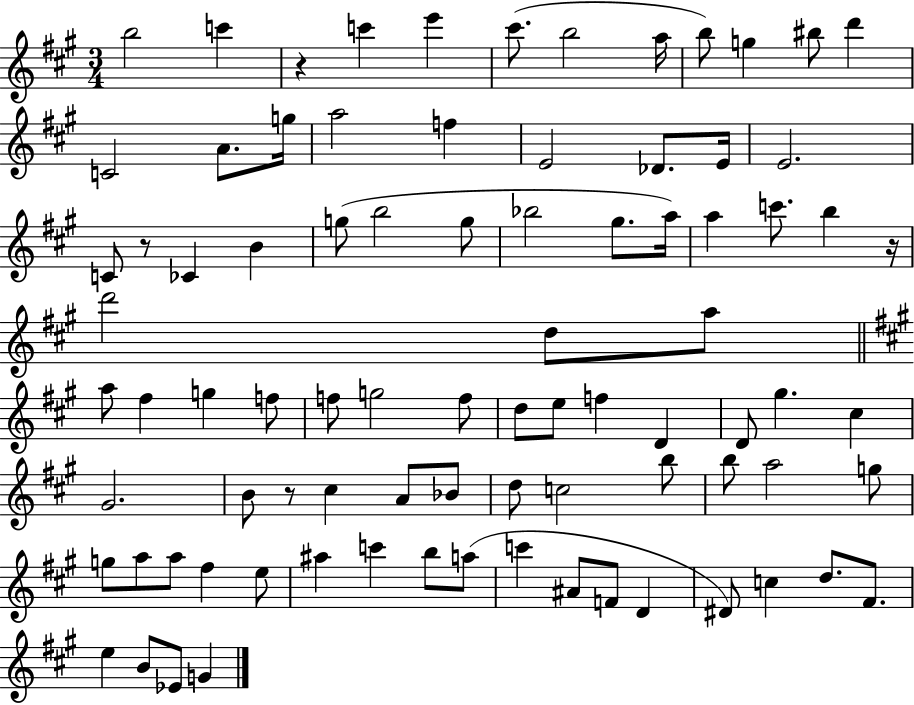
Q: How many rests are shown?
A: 4